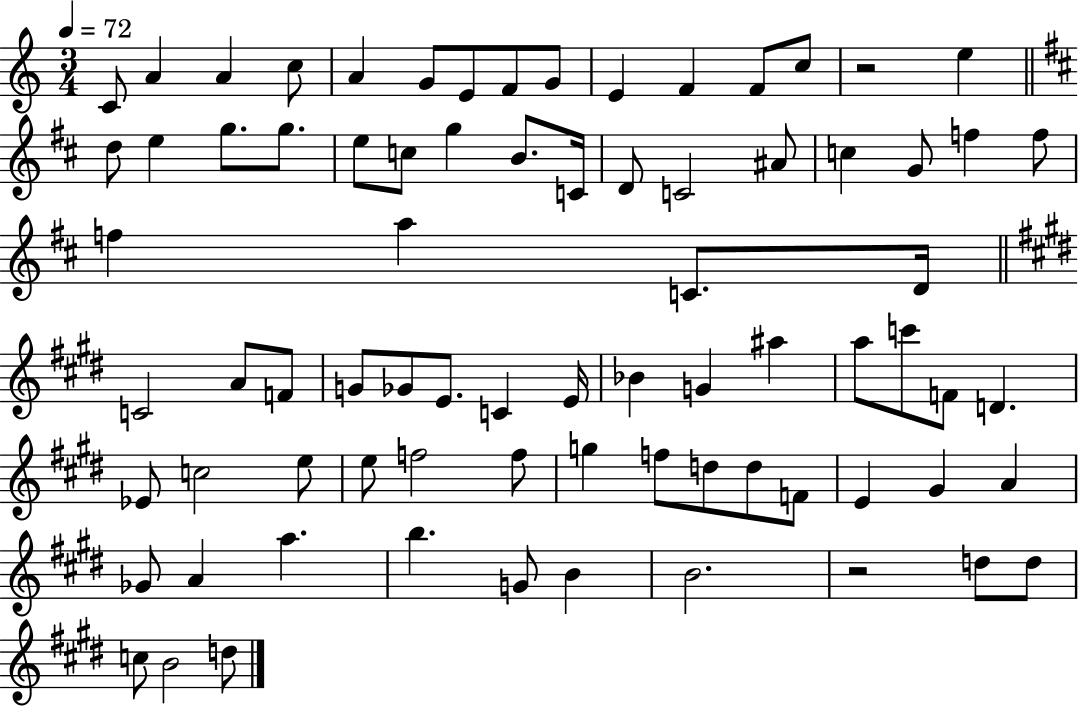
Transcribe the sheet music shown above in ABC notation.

X:1
T:
M:3/4
L:1/8
Q:1/4=72
K:C
C A2 A2 c | A2 G E F G | E2 F2 F c | z4 e2 ||
K:D
d e2 g3/2 g3/2 | e =c g2 B3/2 =C/2 | D =C4 ^A | =c2 G =f2 =f |
=f2 a2 =C3/2 D/2 ||
K:E
=C4 A =F | =G _G E3/2 =C2 E/2 | _B2 =G2 ^a2 | a =c' =F =D3 |
_E =c4 =e | e =f4 =f | =g2 =f =d =d =F | E2 G2 A2 |
_G A2 a3 | b3 =G B2 | B6 | z4 =d =d |
=c B4 =d |]